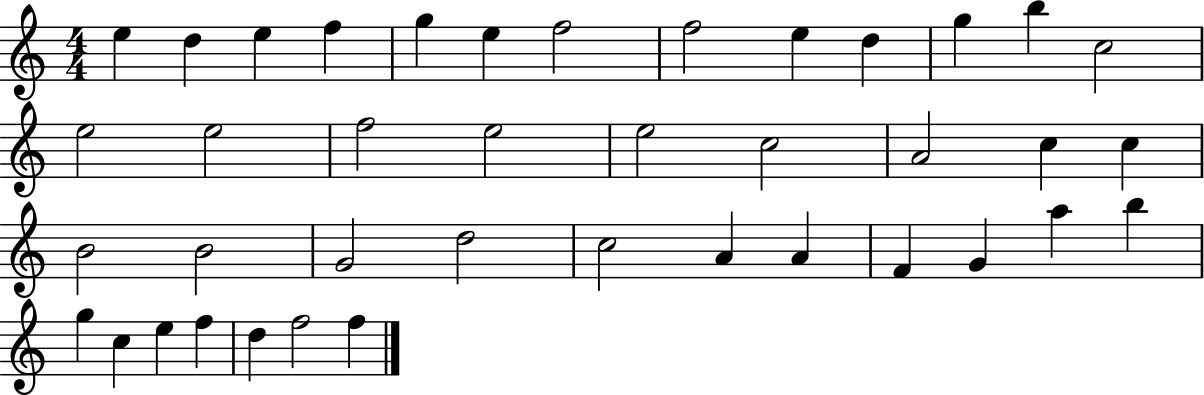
{
  \clef treble
  \numericTimeSignature
  \time 4/4
  \key c \major
  e''4 d''4 e''4 f''4 | g''4 e''4 f''2 | f''2 e''4 d''4 | g''4 b''4 c''2 | \break e''2 e''2 | f''2 e''2 | e''2 c''2 | a'2 c''4 c''4 | \break b'2 b'2 | g'2 d''2 | c''2 a'4 a'4 | f'4 g'4 a''4 b''4 | \break g''4 c''4 e''4 f''4 | d''4 f''2 f''4 | \bar "|."
}